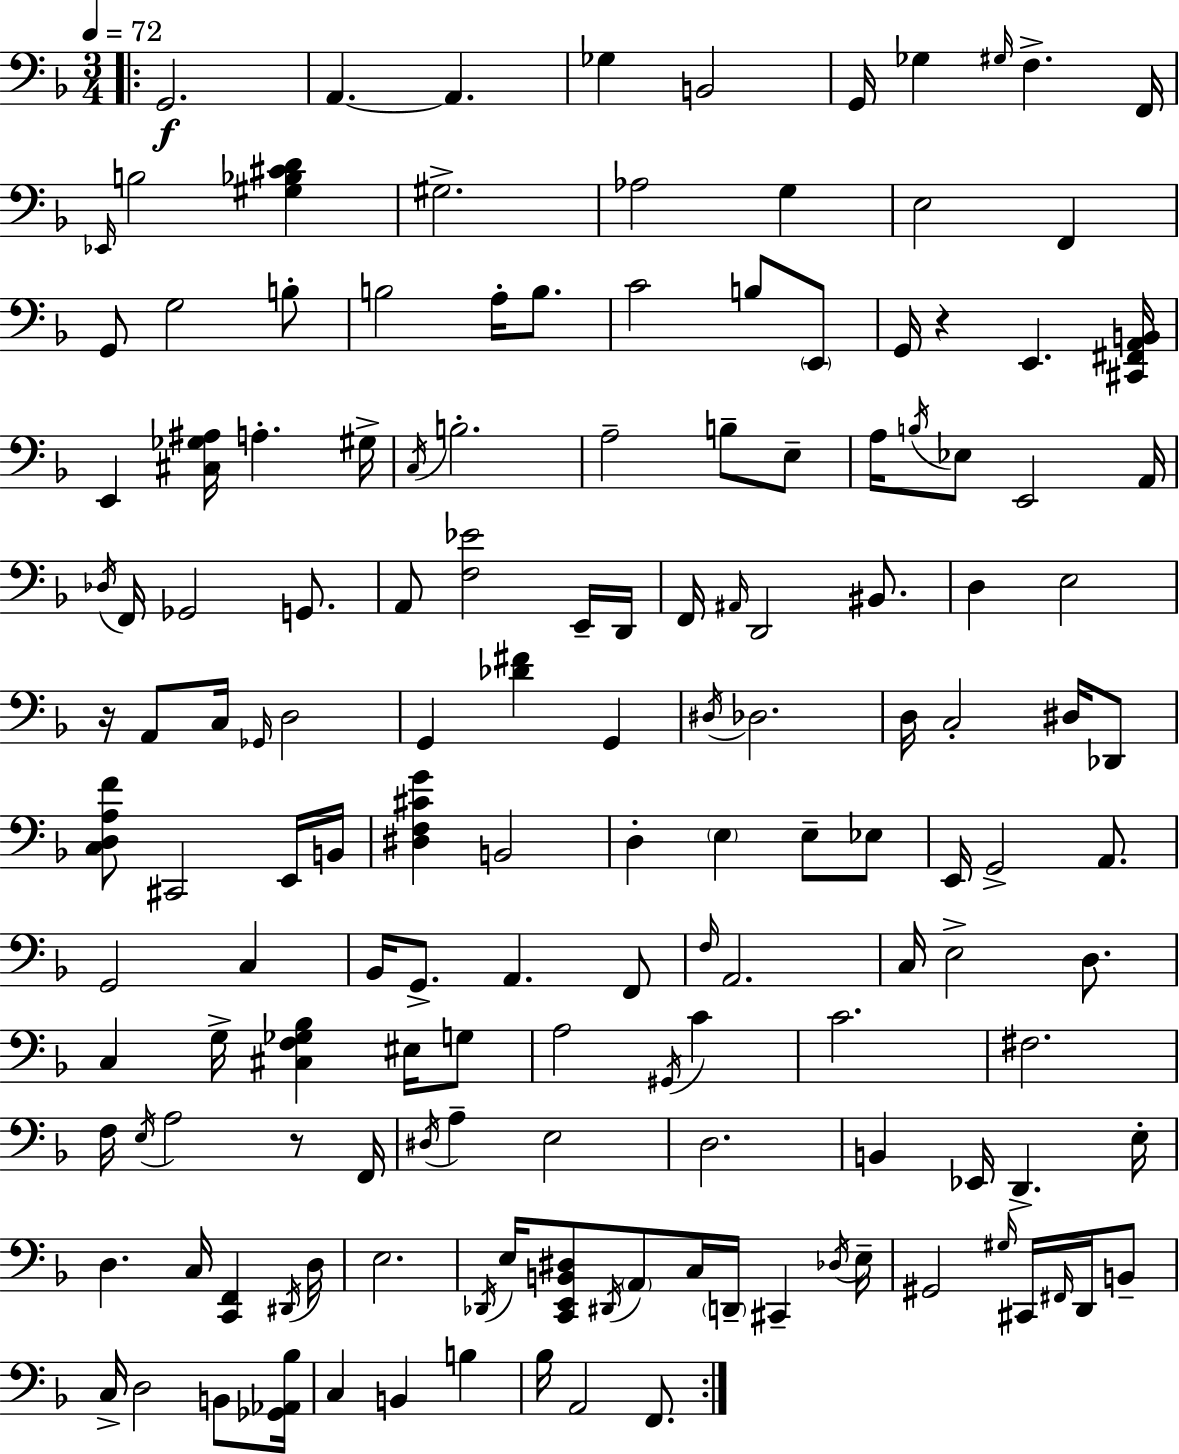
{
  \clef bass
  \numericTimeSignature
  \time 3/4
  \key d \minor
  \tempo 4 = 72
  \repeat volta 2 { \bar ".|:" g,2.\f | a,4.~ a,4. | ges4 b,2 | g,16 ges4 \grace { gis16 } f4.-> f,16 | \break \grace { ees,16 } b2 <gis bes cis' d'>4 | gis2.-> | aes2 g4 | e2 f,4 | \break g,8 g2 b8-. | b2 a16-. b8. | c'2 b8 \parenthesize e,8 | g,16 r4 e,4. <cis, fis, a, b,>16 | \break e,4 <cis ges ais>16 a4.-. gis16-> | \acciaccatura { c16 } b2.-. | a2-- b8-- e8-- | a16 \acciaccatura { b16 } ees8 e,2 a,16 | \break \acciaccatura { des16 } f,16 ges,2 g,8. | a,8 <f ees'>2 e,16-- d,16 | f,16 \grace { ais,16 } d,2 bis,8. | d4 e2 | \break r16 a,8 c16 \grace { ges,16 } d2 | g,4 <des' fis'>4 g,4 | \acciaccatura { dis16 } des2. | d16 c2-. dis16 des,8 | \break <c d a f'>8 cis,2 e,16 b,16 | <dis f cis' g'>4 b,2 | d4-. \parenthesize e4 e8-- ees8 | e,16 g,2-> a,8. | \break g,2 c4 | bes,16 g,8.-> a,4. f,8 | \grace { f16 } a,2. | c16 e2-> d8. | \break c4 g16-> <cis f ges bes>4 eis16 g8 | a2 \acciaccatura { gis,16 } c'4 | c'2. | fis2. | \break f16 \acciaccatura { e16 } a2 r8 f,16 | \acciaccatura { dis16 } a4-- e2 | d2. | b,4 ees,16 d,4.-> e16-. | \break d4. c16 <c, f,>4 \acciaccatura { dis,16 } d16 | e2. | \acciaccatura { des,16 } e16 <c, e, b, dis>8 \acciaccatura { dis,16 } \parenthesize a,8 c16 \parenthesize d,16-- cis,4-- \acciaccatura { des16 } e16-- | gis,2 \grace { gis16 } cis,16 \grace { fis,16 } d,16 b,8-- | \break c16-> d2 b,8 <ges, aes, bes>16 | c4 b,4 b4 | bes16 a,2 f,8. | }
}